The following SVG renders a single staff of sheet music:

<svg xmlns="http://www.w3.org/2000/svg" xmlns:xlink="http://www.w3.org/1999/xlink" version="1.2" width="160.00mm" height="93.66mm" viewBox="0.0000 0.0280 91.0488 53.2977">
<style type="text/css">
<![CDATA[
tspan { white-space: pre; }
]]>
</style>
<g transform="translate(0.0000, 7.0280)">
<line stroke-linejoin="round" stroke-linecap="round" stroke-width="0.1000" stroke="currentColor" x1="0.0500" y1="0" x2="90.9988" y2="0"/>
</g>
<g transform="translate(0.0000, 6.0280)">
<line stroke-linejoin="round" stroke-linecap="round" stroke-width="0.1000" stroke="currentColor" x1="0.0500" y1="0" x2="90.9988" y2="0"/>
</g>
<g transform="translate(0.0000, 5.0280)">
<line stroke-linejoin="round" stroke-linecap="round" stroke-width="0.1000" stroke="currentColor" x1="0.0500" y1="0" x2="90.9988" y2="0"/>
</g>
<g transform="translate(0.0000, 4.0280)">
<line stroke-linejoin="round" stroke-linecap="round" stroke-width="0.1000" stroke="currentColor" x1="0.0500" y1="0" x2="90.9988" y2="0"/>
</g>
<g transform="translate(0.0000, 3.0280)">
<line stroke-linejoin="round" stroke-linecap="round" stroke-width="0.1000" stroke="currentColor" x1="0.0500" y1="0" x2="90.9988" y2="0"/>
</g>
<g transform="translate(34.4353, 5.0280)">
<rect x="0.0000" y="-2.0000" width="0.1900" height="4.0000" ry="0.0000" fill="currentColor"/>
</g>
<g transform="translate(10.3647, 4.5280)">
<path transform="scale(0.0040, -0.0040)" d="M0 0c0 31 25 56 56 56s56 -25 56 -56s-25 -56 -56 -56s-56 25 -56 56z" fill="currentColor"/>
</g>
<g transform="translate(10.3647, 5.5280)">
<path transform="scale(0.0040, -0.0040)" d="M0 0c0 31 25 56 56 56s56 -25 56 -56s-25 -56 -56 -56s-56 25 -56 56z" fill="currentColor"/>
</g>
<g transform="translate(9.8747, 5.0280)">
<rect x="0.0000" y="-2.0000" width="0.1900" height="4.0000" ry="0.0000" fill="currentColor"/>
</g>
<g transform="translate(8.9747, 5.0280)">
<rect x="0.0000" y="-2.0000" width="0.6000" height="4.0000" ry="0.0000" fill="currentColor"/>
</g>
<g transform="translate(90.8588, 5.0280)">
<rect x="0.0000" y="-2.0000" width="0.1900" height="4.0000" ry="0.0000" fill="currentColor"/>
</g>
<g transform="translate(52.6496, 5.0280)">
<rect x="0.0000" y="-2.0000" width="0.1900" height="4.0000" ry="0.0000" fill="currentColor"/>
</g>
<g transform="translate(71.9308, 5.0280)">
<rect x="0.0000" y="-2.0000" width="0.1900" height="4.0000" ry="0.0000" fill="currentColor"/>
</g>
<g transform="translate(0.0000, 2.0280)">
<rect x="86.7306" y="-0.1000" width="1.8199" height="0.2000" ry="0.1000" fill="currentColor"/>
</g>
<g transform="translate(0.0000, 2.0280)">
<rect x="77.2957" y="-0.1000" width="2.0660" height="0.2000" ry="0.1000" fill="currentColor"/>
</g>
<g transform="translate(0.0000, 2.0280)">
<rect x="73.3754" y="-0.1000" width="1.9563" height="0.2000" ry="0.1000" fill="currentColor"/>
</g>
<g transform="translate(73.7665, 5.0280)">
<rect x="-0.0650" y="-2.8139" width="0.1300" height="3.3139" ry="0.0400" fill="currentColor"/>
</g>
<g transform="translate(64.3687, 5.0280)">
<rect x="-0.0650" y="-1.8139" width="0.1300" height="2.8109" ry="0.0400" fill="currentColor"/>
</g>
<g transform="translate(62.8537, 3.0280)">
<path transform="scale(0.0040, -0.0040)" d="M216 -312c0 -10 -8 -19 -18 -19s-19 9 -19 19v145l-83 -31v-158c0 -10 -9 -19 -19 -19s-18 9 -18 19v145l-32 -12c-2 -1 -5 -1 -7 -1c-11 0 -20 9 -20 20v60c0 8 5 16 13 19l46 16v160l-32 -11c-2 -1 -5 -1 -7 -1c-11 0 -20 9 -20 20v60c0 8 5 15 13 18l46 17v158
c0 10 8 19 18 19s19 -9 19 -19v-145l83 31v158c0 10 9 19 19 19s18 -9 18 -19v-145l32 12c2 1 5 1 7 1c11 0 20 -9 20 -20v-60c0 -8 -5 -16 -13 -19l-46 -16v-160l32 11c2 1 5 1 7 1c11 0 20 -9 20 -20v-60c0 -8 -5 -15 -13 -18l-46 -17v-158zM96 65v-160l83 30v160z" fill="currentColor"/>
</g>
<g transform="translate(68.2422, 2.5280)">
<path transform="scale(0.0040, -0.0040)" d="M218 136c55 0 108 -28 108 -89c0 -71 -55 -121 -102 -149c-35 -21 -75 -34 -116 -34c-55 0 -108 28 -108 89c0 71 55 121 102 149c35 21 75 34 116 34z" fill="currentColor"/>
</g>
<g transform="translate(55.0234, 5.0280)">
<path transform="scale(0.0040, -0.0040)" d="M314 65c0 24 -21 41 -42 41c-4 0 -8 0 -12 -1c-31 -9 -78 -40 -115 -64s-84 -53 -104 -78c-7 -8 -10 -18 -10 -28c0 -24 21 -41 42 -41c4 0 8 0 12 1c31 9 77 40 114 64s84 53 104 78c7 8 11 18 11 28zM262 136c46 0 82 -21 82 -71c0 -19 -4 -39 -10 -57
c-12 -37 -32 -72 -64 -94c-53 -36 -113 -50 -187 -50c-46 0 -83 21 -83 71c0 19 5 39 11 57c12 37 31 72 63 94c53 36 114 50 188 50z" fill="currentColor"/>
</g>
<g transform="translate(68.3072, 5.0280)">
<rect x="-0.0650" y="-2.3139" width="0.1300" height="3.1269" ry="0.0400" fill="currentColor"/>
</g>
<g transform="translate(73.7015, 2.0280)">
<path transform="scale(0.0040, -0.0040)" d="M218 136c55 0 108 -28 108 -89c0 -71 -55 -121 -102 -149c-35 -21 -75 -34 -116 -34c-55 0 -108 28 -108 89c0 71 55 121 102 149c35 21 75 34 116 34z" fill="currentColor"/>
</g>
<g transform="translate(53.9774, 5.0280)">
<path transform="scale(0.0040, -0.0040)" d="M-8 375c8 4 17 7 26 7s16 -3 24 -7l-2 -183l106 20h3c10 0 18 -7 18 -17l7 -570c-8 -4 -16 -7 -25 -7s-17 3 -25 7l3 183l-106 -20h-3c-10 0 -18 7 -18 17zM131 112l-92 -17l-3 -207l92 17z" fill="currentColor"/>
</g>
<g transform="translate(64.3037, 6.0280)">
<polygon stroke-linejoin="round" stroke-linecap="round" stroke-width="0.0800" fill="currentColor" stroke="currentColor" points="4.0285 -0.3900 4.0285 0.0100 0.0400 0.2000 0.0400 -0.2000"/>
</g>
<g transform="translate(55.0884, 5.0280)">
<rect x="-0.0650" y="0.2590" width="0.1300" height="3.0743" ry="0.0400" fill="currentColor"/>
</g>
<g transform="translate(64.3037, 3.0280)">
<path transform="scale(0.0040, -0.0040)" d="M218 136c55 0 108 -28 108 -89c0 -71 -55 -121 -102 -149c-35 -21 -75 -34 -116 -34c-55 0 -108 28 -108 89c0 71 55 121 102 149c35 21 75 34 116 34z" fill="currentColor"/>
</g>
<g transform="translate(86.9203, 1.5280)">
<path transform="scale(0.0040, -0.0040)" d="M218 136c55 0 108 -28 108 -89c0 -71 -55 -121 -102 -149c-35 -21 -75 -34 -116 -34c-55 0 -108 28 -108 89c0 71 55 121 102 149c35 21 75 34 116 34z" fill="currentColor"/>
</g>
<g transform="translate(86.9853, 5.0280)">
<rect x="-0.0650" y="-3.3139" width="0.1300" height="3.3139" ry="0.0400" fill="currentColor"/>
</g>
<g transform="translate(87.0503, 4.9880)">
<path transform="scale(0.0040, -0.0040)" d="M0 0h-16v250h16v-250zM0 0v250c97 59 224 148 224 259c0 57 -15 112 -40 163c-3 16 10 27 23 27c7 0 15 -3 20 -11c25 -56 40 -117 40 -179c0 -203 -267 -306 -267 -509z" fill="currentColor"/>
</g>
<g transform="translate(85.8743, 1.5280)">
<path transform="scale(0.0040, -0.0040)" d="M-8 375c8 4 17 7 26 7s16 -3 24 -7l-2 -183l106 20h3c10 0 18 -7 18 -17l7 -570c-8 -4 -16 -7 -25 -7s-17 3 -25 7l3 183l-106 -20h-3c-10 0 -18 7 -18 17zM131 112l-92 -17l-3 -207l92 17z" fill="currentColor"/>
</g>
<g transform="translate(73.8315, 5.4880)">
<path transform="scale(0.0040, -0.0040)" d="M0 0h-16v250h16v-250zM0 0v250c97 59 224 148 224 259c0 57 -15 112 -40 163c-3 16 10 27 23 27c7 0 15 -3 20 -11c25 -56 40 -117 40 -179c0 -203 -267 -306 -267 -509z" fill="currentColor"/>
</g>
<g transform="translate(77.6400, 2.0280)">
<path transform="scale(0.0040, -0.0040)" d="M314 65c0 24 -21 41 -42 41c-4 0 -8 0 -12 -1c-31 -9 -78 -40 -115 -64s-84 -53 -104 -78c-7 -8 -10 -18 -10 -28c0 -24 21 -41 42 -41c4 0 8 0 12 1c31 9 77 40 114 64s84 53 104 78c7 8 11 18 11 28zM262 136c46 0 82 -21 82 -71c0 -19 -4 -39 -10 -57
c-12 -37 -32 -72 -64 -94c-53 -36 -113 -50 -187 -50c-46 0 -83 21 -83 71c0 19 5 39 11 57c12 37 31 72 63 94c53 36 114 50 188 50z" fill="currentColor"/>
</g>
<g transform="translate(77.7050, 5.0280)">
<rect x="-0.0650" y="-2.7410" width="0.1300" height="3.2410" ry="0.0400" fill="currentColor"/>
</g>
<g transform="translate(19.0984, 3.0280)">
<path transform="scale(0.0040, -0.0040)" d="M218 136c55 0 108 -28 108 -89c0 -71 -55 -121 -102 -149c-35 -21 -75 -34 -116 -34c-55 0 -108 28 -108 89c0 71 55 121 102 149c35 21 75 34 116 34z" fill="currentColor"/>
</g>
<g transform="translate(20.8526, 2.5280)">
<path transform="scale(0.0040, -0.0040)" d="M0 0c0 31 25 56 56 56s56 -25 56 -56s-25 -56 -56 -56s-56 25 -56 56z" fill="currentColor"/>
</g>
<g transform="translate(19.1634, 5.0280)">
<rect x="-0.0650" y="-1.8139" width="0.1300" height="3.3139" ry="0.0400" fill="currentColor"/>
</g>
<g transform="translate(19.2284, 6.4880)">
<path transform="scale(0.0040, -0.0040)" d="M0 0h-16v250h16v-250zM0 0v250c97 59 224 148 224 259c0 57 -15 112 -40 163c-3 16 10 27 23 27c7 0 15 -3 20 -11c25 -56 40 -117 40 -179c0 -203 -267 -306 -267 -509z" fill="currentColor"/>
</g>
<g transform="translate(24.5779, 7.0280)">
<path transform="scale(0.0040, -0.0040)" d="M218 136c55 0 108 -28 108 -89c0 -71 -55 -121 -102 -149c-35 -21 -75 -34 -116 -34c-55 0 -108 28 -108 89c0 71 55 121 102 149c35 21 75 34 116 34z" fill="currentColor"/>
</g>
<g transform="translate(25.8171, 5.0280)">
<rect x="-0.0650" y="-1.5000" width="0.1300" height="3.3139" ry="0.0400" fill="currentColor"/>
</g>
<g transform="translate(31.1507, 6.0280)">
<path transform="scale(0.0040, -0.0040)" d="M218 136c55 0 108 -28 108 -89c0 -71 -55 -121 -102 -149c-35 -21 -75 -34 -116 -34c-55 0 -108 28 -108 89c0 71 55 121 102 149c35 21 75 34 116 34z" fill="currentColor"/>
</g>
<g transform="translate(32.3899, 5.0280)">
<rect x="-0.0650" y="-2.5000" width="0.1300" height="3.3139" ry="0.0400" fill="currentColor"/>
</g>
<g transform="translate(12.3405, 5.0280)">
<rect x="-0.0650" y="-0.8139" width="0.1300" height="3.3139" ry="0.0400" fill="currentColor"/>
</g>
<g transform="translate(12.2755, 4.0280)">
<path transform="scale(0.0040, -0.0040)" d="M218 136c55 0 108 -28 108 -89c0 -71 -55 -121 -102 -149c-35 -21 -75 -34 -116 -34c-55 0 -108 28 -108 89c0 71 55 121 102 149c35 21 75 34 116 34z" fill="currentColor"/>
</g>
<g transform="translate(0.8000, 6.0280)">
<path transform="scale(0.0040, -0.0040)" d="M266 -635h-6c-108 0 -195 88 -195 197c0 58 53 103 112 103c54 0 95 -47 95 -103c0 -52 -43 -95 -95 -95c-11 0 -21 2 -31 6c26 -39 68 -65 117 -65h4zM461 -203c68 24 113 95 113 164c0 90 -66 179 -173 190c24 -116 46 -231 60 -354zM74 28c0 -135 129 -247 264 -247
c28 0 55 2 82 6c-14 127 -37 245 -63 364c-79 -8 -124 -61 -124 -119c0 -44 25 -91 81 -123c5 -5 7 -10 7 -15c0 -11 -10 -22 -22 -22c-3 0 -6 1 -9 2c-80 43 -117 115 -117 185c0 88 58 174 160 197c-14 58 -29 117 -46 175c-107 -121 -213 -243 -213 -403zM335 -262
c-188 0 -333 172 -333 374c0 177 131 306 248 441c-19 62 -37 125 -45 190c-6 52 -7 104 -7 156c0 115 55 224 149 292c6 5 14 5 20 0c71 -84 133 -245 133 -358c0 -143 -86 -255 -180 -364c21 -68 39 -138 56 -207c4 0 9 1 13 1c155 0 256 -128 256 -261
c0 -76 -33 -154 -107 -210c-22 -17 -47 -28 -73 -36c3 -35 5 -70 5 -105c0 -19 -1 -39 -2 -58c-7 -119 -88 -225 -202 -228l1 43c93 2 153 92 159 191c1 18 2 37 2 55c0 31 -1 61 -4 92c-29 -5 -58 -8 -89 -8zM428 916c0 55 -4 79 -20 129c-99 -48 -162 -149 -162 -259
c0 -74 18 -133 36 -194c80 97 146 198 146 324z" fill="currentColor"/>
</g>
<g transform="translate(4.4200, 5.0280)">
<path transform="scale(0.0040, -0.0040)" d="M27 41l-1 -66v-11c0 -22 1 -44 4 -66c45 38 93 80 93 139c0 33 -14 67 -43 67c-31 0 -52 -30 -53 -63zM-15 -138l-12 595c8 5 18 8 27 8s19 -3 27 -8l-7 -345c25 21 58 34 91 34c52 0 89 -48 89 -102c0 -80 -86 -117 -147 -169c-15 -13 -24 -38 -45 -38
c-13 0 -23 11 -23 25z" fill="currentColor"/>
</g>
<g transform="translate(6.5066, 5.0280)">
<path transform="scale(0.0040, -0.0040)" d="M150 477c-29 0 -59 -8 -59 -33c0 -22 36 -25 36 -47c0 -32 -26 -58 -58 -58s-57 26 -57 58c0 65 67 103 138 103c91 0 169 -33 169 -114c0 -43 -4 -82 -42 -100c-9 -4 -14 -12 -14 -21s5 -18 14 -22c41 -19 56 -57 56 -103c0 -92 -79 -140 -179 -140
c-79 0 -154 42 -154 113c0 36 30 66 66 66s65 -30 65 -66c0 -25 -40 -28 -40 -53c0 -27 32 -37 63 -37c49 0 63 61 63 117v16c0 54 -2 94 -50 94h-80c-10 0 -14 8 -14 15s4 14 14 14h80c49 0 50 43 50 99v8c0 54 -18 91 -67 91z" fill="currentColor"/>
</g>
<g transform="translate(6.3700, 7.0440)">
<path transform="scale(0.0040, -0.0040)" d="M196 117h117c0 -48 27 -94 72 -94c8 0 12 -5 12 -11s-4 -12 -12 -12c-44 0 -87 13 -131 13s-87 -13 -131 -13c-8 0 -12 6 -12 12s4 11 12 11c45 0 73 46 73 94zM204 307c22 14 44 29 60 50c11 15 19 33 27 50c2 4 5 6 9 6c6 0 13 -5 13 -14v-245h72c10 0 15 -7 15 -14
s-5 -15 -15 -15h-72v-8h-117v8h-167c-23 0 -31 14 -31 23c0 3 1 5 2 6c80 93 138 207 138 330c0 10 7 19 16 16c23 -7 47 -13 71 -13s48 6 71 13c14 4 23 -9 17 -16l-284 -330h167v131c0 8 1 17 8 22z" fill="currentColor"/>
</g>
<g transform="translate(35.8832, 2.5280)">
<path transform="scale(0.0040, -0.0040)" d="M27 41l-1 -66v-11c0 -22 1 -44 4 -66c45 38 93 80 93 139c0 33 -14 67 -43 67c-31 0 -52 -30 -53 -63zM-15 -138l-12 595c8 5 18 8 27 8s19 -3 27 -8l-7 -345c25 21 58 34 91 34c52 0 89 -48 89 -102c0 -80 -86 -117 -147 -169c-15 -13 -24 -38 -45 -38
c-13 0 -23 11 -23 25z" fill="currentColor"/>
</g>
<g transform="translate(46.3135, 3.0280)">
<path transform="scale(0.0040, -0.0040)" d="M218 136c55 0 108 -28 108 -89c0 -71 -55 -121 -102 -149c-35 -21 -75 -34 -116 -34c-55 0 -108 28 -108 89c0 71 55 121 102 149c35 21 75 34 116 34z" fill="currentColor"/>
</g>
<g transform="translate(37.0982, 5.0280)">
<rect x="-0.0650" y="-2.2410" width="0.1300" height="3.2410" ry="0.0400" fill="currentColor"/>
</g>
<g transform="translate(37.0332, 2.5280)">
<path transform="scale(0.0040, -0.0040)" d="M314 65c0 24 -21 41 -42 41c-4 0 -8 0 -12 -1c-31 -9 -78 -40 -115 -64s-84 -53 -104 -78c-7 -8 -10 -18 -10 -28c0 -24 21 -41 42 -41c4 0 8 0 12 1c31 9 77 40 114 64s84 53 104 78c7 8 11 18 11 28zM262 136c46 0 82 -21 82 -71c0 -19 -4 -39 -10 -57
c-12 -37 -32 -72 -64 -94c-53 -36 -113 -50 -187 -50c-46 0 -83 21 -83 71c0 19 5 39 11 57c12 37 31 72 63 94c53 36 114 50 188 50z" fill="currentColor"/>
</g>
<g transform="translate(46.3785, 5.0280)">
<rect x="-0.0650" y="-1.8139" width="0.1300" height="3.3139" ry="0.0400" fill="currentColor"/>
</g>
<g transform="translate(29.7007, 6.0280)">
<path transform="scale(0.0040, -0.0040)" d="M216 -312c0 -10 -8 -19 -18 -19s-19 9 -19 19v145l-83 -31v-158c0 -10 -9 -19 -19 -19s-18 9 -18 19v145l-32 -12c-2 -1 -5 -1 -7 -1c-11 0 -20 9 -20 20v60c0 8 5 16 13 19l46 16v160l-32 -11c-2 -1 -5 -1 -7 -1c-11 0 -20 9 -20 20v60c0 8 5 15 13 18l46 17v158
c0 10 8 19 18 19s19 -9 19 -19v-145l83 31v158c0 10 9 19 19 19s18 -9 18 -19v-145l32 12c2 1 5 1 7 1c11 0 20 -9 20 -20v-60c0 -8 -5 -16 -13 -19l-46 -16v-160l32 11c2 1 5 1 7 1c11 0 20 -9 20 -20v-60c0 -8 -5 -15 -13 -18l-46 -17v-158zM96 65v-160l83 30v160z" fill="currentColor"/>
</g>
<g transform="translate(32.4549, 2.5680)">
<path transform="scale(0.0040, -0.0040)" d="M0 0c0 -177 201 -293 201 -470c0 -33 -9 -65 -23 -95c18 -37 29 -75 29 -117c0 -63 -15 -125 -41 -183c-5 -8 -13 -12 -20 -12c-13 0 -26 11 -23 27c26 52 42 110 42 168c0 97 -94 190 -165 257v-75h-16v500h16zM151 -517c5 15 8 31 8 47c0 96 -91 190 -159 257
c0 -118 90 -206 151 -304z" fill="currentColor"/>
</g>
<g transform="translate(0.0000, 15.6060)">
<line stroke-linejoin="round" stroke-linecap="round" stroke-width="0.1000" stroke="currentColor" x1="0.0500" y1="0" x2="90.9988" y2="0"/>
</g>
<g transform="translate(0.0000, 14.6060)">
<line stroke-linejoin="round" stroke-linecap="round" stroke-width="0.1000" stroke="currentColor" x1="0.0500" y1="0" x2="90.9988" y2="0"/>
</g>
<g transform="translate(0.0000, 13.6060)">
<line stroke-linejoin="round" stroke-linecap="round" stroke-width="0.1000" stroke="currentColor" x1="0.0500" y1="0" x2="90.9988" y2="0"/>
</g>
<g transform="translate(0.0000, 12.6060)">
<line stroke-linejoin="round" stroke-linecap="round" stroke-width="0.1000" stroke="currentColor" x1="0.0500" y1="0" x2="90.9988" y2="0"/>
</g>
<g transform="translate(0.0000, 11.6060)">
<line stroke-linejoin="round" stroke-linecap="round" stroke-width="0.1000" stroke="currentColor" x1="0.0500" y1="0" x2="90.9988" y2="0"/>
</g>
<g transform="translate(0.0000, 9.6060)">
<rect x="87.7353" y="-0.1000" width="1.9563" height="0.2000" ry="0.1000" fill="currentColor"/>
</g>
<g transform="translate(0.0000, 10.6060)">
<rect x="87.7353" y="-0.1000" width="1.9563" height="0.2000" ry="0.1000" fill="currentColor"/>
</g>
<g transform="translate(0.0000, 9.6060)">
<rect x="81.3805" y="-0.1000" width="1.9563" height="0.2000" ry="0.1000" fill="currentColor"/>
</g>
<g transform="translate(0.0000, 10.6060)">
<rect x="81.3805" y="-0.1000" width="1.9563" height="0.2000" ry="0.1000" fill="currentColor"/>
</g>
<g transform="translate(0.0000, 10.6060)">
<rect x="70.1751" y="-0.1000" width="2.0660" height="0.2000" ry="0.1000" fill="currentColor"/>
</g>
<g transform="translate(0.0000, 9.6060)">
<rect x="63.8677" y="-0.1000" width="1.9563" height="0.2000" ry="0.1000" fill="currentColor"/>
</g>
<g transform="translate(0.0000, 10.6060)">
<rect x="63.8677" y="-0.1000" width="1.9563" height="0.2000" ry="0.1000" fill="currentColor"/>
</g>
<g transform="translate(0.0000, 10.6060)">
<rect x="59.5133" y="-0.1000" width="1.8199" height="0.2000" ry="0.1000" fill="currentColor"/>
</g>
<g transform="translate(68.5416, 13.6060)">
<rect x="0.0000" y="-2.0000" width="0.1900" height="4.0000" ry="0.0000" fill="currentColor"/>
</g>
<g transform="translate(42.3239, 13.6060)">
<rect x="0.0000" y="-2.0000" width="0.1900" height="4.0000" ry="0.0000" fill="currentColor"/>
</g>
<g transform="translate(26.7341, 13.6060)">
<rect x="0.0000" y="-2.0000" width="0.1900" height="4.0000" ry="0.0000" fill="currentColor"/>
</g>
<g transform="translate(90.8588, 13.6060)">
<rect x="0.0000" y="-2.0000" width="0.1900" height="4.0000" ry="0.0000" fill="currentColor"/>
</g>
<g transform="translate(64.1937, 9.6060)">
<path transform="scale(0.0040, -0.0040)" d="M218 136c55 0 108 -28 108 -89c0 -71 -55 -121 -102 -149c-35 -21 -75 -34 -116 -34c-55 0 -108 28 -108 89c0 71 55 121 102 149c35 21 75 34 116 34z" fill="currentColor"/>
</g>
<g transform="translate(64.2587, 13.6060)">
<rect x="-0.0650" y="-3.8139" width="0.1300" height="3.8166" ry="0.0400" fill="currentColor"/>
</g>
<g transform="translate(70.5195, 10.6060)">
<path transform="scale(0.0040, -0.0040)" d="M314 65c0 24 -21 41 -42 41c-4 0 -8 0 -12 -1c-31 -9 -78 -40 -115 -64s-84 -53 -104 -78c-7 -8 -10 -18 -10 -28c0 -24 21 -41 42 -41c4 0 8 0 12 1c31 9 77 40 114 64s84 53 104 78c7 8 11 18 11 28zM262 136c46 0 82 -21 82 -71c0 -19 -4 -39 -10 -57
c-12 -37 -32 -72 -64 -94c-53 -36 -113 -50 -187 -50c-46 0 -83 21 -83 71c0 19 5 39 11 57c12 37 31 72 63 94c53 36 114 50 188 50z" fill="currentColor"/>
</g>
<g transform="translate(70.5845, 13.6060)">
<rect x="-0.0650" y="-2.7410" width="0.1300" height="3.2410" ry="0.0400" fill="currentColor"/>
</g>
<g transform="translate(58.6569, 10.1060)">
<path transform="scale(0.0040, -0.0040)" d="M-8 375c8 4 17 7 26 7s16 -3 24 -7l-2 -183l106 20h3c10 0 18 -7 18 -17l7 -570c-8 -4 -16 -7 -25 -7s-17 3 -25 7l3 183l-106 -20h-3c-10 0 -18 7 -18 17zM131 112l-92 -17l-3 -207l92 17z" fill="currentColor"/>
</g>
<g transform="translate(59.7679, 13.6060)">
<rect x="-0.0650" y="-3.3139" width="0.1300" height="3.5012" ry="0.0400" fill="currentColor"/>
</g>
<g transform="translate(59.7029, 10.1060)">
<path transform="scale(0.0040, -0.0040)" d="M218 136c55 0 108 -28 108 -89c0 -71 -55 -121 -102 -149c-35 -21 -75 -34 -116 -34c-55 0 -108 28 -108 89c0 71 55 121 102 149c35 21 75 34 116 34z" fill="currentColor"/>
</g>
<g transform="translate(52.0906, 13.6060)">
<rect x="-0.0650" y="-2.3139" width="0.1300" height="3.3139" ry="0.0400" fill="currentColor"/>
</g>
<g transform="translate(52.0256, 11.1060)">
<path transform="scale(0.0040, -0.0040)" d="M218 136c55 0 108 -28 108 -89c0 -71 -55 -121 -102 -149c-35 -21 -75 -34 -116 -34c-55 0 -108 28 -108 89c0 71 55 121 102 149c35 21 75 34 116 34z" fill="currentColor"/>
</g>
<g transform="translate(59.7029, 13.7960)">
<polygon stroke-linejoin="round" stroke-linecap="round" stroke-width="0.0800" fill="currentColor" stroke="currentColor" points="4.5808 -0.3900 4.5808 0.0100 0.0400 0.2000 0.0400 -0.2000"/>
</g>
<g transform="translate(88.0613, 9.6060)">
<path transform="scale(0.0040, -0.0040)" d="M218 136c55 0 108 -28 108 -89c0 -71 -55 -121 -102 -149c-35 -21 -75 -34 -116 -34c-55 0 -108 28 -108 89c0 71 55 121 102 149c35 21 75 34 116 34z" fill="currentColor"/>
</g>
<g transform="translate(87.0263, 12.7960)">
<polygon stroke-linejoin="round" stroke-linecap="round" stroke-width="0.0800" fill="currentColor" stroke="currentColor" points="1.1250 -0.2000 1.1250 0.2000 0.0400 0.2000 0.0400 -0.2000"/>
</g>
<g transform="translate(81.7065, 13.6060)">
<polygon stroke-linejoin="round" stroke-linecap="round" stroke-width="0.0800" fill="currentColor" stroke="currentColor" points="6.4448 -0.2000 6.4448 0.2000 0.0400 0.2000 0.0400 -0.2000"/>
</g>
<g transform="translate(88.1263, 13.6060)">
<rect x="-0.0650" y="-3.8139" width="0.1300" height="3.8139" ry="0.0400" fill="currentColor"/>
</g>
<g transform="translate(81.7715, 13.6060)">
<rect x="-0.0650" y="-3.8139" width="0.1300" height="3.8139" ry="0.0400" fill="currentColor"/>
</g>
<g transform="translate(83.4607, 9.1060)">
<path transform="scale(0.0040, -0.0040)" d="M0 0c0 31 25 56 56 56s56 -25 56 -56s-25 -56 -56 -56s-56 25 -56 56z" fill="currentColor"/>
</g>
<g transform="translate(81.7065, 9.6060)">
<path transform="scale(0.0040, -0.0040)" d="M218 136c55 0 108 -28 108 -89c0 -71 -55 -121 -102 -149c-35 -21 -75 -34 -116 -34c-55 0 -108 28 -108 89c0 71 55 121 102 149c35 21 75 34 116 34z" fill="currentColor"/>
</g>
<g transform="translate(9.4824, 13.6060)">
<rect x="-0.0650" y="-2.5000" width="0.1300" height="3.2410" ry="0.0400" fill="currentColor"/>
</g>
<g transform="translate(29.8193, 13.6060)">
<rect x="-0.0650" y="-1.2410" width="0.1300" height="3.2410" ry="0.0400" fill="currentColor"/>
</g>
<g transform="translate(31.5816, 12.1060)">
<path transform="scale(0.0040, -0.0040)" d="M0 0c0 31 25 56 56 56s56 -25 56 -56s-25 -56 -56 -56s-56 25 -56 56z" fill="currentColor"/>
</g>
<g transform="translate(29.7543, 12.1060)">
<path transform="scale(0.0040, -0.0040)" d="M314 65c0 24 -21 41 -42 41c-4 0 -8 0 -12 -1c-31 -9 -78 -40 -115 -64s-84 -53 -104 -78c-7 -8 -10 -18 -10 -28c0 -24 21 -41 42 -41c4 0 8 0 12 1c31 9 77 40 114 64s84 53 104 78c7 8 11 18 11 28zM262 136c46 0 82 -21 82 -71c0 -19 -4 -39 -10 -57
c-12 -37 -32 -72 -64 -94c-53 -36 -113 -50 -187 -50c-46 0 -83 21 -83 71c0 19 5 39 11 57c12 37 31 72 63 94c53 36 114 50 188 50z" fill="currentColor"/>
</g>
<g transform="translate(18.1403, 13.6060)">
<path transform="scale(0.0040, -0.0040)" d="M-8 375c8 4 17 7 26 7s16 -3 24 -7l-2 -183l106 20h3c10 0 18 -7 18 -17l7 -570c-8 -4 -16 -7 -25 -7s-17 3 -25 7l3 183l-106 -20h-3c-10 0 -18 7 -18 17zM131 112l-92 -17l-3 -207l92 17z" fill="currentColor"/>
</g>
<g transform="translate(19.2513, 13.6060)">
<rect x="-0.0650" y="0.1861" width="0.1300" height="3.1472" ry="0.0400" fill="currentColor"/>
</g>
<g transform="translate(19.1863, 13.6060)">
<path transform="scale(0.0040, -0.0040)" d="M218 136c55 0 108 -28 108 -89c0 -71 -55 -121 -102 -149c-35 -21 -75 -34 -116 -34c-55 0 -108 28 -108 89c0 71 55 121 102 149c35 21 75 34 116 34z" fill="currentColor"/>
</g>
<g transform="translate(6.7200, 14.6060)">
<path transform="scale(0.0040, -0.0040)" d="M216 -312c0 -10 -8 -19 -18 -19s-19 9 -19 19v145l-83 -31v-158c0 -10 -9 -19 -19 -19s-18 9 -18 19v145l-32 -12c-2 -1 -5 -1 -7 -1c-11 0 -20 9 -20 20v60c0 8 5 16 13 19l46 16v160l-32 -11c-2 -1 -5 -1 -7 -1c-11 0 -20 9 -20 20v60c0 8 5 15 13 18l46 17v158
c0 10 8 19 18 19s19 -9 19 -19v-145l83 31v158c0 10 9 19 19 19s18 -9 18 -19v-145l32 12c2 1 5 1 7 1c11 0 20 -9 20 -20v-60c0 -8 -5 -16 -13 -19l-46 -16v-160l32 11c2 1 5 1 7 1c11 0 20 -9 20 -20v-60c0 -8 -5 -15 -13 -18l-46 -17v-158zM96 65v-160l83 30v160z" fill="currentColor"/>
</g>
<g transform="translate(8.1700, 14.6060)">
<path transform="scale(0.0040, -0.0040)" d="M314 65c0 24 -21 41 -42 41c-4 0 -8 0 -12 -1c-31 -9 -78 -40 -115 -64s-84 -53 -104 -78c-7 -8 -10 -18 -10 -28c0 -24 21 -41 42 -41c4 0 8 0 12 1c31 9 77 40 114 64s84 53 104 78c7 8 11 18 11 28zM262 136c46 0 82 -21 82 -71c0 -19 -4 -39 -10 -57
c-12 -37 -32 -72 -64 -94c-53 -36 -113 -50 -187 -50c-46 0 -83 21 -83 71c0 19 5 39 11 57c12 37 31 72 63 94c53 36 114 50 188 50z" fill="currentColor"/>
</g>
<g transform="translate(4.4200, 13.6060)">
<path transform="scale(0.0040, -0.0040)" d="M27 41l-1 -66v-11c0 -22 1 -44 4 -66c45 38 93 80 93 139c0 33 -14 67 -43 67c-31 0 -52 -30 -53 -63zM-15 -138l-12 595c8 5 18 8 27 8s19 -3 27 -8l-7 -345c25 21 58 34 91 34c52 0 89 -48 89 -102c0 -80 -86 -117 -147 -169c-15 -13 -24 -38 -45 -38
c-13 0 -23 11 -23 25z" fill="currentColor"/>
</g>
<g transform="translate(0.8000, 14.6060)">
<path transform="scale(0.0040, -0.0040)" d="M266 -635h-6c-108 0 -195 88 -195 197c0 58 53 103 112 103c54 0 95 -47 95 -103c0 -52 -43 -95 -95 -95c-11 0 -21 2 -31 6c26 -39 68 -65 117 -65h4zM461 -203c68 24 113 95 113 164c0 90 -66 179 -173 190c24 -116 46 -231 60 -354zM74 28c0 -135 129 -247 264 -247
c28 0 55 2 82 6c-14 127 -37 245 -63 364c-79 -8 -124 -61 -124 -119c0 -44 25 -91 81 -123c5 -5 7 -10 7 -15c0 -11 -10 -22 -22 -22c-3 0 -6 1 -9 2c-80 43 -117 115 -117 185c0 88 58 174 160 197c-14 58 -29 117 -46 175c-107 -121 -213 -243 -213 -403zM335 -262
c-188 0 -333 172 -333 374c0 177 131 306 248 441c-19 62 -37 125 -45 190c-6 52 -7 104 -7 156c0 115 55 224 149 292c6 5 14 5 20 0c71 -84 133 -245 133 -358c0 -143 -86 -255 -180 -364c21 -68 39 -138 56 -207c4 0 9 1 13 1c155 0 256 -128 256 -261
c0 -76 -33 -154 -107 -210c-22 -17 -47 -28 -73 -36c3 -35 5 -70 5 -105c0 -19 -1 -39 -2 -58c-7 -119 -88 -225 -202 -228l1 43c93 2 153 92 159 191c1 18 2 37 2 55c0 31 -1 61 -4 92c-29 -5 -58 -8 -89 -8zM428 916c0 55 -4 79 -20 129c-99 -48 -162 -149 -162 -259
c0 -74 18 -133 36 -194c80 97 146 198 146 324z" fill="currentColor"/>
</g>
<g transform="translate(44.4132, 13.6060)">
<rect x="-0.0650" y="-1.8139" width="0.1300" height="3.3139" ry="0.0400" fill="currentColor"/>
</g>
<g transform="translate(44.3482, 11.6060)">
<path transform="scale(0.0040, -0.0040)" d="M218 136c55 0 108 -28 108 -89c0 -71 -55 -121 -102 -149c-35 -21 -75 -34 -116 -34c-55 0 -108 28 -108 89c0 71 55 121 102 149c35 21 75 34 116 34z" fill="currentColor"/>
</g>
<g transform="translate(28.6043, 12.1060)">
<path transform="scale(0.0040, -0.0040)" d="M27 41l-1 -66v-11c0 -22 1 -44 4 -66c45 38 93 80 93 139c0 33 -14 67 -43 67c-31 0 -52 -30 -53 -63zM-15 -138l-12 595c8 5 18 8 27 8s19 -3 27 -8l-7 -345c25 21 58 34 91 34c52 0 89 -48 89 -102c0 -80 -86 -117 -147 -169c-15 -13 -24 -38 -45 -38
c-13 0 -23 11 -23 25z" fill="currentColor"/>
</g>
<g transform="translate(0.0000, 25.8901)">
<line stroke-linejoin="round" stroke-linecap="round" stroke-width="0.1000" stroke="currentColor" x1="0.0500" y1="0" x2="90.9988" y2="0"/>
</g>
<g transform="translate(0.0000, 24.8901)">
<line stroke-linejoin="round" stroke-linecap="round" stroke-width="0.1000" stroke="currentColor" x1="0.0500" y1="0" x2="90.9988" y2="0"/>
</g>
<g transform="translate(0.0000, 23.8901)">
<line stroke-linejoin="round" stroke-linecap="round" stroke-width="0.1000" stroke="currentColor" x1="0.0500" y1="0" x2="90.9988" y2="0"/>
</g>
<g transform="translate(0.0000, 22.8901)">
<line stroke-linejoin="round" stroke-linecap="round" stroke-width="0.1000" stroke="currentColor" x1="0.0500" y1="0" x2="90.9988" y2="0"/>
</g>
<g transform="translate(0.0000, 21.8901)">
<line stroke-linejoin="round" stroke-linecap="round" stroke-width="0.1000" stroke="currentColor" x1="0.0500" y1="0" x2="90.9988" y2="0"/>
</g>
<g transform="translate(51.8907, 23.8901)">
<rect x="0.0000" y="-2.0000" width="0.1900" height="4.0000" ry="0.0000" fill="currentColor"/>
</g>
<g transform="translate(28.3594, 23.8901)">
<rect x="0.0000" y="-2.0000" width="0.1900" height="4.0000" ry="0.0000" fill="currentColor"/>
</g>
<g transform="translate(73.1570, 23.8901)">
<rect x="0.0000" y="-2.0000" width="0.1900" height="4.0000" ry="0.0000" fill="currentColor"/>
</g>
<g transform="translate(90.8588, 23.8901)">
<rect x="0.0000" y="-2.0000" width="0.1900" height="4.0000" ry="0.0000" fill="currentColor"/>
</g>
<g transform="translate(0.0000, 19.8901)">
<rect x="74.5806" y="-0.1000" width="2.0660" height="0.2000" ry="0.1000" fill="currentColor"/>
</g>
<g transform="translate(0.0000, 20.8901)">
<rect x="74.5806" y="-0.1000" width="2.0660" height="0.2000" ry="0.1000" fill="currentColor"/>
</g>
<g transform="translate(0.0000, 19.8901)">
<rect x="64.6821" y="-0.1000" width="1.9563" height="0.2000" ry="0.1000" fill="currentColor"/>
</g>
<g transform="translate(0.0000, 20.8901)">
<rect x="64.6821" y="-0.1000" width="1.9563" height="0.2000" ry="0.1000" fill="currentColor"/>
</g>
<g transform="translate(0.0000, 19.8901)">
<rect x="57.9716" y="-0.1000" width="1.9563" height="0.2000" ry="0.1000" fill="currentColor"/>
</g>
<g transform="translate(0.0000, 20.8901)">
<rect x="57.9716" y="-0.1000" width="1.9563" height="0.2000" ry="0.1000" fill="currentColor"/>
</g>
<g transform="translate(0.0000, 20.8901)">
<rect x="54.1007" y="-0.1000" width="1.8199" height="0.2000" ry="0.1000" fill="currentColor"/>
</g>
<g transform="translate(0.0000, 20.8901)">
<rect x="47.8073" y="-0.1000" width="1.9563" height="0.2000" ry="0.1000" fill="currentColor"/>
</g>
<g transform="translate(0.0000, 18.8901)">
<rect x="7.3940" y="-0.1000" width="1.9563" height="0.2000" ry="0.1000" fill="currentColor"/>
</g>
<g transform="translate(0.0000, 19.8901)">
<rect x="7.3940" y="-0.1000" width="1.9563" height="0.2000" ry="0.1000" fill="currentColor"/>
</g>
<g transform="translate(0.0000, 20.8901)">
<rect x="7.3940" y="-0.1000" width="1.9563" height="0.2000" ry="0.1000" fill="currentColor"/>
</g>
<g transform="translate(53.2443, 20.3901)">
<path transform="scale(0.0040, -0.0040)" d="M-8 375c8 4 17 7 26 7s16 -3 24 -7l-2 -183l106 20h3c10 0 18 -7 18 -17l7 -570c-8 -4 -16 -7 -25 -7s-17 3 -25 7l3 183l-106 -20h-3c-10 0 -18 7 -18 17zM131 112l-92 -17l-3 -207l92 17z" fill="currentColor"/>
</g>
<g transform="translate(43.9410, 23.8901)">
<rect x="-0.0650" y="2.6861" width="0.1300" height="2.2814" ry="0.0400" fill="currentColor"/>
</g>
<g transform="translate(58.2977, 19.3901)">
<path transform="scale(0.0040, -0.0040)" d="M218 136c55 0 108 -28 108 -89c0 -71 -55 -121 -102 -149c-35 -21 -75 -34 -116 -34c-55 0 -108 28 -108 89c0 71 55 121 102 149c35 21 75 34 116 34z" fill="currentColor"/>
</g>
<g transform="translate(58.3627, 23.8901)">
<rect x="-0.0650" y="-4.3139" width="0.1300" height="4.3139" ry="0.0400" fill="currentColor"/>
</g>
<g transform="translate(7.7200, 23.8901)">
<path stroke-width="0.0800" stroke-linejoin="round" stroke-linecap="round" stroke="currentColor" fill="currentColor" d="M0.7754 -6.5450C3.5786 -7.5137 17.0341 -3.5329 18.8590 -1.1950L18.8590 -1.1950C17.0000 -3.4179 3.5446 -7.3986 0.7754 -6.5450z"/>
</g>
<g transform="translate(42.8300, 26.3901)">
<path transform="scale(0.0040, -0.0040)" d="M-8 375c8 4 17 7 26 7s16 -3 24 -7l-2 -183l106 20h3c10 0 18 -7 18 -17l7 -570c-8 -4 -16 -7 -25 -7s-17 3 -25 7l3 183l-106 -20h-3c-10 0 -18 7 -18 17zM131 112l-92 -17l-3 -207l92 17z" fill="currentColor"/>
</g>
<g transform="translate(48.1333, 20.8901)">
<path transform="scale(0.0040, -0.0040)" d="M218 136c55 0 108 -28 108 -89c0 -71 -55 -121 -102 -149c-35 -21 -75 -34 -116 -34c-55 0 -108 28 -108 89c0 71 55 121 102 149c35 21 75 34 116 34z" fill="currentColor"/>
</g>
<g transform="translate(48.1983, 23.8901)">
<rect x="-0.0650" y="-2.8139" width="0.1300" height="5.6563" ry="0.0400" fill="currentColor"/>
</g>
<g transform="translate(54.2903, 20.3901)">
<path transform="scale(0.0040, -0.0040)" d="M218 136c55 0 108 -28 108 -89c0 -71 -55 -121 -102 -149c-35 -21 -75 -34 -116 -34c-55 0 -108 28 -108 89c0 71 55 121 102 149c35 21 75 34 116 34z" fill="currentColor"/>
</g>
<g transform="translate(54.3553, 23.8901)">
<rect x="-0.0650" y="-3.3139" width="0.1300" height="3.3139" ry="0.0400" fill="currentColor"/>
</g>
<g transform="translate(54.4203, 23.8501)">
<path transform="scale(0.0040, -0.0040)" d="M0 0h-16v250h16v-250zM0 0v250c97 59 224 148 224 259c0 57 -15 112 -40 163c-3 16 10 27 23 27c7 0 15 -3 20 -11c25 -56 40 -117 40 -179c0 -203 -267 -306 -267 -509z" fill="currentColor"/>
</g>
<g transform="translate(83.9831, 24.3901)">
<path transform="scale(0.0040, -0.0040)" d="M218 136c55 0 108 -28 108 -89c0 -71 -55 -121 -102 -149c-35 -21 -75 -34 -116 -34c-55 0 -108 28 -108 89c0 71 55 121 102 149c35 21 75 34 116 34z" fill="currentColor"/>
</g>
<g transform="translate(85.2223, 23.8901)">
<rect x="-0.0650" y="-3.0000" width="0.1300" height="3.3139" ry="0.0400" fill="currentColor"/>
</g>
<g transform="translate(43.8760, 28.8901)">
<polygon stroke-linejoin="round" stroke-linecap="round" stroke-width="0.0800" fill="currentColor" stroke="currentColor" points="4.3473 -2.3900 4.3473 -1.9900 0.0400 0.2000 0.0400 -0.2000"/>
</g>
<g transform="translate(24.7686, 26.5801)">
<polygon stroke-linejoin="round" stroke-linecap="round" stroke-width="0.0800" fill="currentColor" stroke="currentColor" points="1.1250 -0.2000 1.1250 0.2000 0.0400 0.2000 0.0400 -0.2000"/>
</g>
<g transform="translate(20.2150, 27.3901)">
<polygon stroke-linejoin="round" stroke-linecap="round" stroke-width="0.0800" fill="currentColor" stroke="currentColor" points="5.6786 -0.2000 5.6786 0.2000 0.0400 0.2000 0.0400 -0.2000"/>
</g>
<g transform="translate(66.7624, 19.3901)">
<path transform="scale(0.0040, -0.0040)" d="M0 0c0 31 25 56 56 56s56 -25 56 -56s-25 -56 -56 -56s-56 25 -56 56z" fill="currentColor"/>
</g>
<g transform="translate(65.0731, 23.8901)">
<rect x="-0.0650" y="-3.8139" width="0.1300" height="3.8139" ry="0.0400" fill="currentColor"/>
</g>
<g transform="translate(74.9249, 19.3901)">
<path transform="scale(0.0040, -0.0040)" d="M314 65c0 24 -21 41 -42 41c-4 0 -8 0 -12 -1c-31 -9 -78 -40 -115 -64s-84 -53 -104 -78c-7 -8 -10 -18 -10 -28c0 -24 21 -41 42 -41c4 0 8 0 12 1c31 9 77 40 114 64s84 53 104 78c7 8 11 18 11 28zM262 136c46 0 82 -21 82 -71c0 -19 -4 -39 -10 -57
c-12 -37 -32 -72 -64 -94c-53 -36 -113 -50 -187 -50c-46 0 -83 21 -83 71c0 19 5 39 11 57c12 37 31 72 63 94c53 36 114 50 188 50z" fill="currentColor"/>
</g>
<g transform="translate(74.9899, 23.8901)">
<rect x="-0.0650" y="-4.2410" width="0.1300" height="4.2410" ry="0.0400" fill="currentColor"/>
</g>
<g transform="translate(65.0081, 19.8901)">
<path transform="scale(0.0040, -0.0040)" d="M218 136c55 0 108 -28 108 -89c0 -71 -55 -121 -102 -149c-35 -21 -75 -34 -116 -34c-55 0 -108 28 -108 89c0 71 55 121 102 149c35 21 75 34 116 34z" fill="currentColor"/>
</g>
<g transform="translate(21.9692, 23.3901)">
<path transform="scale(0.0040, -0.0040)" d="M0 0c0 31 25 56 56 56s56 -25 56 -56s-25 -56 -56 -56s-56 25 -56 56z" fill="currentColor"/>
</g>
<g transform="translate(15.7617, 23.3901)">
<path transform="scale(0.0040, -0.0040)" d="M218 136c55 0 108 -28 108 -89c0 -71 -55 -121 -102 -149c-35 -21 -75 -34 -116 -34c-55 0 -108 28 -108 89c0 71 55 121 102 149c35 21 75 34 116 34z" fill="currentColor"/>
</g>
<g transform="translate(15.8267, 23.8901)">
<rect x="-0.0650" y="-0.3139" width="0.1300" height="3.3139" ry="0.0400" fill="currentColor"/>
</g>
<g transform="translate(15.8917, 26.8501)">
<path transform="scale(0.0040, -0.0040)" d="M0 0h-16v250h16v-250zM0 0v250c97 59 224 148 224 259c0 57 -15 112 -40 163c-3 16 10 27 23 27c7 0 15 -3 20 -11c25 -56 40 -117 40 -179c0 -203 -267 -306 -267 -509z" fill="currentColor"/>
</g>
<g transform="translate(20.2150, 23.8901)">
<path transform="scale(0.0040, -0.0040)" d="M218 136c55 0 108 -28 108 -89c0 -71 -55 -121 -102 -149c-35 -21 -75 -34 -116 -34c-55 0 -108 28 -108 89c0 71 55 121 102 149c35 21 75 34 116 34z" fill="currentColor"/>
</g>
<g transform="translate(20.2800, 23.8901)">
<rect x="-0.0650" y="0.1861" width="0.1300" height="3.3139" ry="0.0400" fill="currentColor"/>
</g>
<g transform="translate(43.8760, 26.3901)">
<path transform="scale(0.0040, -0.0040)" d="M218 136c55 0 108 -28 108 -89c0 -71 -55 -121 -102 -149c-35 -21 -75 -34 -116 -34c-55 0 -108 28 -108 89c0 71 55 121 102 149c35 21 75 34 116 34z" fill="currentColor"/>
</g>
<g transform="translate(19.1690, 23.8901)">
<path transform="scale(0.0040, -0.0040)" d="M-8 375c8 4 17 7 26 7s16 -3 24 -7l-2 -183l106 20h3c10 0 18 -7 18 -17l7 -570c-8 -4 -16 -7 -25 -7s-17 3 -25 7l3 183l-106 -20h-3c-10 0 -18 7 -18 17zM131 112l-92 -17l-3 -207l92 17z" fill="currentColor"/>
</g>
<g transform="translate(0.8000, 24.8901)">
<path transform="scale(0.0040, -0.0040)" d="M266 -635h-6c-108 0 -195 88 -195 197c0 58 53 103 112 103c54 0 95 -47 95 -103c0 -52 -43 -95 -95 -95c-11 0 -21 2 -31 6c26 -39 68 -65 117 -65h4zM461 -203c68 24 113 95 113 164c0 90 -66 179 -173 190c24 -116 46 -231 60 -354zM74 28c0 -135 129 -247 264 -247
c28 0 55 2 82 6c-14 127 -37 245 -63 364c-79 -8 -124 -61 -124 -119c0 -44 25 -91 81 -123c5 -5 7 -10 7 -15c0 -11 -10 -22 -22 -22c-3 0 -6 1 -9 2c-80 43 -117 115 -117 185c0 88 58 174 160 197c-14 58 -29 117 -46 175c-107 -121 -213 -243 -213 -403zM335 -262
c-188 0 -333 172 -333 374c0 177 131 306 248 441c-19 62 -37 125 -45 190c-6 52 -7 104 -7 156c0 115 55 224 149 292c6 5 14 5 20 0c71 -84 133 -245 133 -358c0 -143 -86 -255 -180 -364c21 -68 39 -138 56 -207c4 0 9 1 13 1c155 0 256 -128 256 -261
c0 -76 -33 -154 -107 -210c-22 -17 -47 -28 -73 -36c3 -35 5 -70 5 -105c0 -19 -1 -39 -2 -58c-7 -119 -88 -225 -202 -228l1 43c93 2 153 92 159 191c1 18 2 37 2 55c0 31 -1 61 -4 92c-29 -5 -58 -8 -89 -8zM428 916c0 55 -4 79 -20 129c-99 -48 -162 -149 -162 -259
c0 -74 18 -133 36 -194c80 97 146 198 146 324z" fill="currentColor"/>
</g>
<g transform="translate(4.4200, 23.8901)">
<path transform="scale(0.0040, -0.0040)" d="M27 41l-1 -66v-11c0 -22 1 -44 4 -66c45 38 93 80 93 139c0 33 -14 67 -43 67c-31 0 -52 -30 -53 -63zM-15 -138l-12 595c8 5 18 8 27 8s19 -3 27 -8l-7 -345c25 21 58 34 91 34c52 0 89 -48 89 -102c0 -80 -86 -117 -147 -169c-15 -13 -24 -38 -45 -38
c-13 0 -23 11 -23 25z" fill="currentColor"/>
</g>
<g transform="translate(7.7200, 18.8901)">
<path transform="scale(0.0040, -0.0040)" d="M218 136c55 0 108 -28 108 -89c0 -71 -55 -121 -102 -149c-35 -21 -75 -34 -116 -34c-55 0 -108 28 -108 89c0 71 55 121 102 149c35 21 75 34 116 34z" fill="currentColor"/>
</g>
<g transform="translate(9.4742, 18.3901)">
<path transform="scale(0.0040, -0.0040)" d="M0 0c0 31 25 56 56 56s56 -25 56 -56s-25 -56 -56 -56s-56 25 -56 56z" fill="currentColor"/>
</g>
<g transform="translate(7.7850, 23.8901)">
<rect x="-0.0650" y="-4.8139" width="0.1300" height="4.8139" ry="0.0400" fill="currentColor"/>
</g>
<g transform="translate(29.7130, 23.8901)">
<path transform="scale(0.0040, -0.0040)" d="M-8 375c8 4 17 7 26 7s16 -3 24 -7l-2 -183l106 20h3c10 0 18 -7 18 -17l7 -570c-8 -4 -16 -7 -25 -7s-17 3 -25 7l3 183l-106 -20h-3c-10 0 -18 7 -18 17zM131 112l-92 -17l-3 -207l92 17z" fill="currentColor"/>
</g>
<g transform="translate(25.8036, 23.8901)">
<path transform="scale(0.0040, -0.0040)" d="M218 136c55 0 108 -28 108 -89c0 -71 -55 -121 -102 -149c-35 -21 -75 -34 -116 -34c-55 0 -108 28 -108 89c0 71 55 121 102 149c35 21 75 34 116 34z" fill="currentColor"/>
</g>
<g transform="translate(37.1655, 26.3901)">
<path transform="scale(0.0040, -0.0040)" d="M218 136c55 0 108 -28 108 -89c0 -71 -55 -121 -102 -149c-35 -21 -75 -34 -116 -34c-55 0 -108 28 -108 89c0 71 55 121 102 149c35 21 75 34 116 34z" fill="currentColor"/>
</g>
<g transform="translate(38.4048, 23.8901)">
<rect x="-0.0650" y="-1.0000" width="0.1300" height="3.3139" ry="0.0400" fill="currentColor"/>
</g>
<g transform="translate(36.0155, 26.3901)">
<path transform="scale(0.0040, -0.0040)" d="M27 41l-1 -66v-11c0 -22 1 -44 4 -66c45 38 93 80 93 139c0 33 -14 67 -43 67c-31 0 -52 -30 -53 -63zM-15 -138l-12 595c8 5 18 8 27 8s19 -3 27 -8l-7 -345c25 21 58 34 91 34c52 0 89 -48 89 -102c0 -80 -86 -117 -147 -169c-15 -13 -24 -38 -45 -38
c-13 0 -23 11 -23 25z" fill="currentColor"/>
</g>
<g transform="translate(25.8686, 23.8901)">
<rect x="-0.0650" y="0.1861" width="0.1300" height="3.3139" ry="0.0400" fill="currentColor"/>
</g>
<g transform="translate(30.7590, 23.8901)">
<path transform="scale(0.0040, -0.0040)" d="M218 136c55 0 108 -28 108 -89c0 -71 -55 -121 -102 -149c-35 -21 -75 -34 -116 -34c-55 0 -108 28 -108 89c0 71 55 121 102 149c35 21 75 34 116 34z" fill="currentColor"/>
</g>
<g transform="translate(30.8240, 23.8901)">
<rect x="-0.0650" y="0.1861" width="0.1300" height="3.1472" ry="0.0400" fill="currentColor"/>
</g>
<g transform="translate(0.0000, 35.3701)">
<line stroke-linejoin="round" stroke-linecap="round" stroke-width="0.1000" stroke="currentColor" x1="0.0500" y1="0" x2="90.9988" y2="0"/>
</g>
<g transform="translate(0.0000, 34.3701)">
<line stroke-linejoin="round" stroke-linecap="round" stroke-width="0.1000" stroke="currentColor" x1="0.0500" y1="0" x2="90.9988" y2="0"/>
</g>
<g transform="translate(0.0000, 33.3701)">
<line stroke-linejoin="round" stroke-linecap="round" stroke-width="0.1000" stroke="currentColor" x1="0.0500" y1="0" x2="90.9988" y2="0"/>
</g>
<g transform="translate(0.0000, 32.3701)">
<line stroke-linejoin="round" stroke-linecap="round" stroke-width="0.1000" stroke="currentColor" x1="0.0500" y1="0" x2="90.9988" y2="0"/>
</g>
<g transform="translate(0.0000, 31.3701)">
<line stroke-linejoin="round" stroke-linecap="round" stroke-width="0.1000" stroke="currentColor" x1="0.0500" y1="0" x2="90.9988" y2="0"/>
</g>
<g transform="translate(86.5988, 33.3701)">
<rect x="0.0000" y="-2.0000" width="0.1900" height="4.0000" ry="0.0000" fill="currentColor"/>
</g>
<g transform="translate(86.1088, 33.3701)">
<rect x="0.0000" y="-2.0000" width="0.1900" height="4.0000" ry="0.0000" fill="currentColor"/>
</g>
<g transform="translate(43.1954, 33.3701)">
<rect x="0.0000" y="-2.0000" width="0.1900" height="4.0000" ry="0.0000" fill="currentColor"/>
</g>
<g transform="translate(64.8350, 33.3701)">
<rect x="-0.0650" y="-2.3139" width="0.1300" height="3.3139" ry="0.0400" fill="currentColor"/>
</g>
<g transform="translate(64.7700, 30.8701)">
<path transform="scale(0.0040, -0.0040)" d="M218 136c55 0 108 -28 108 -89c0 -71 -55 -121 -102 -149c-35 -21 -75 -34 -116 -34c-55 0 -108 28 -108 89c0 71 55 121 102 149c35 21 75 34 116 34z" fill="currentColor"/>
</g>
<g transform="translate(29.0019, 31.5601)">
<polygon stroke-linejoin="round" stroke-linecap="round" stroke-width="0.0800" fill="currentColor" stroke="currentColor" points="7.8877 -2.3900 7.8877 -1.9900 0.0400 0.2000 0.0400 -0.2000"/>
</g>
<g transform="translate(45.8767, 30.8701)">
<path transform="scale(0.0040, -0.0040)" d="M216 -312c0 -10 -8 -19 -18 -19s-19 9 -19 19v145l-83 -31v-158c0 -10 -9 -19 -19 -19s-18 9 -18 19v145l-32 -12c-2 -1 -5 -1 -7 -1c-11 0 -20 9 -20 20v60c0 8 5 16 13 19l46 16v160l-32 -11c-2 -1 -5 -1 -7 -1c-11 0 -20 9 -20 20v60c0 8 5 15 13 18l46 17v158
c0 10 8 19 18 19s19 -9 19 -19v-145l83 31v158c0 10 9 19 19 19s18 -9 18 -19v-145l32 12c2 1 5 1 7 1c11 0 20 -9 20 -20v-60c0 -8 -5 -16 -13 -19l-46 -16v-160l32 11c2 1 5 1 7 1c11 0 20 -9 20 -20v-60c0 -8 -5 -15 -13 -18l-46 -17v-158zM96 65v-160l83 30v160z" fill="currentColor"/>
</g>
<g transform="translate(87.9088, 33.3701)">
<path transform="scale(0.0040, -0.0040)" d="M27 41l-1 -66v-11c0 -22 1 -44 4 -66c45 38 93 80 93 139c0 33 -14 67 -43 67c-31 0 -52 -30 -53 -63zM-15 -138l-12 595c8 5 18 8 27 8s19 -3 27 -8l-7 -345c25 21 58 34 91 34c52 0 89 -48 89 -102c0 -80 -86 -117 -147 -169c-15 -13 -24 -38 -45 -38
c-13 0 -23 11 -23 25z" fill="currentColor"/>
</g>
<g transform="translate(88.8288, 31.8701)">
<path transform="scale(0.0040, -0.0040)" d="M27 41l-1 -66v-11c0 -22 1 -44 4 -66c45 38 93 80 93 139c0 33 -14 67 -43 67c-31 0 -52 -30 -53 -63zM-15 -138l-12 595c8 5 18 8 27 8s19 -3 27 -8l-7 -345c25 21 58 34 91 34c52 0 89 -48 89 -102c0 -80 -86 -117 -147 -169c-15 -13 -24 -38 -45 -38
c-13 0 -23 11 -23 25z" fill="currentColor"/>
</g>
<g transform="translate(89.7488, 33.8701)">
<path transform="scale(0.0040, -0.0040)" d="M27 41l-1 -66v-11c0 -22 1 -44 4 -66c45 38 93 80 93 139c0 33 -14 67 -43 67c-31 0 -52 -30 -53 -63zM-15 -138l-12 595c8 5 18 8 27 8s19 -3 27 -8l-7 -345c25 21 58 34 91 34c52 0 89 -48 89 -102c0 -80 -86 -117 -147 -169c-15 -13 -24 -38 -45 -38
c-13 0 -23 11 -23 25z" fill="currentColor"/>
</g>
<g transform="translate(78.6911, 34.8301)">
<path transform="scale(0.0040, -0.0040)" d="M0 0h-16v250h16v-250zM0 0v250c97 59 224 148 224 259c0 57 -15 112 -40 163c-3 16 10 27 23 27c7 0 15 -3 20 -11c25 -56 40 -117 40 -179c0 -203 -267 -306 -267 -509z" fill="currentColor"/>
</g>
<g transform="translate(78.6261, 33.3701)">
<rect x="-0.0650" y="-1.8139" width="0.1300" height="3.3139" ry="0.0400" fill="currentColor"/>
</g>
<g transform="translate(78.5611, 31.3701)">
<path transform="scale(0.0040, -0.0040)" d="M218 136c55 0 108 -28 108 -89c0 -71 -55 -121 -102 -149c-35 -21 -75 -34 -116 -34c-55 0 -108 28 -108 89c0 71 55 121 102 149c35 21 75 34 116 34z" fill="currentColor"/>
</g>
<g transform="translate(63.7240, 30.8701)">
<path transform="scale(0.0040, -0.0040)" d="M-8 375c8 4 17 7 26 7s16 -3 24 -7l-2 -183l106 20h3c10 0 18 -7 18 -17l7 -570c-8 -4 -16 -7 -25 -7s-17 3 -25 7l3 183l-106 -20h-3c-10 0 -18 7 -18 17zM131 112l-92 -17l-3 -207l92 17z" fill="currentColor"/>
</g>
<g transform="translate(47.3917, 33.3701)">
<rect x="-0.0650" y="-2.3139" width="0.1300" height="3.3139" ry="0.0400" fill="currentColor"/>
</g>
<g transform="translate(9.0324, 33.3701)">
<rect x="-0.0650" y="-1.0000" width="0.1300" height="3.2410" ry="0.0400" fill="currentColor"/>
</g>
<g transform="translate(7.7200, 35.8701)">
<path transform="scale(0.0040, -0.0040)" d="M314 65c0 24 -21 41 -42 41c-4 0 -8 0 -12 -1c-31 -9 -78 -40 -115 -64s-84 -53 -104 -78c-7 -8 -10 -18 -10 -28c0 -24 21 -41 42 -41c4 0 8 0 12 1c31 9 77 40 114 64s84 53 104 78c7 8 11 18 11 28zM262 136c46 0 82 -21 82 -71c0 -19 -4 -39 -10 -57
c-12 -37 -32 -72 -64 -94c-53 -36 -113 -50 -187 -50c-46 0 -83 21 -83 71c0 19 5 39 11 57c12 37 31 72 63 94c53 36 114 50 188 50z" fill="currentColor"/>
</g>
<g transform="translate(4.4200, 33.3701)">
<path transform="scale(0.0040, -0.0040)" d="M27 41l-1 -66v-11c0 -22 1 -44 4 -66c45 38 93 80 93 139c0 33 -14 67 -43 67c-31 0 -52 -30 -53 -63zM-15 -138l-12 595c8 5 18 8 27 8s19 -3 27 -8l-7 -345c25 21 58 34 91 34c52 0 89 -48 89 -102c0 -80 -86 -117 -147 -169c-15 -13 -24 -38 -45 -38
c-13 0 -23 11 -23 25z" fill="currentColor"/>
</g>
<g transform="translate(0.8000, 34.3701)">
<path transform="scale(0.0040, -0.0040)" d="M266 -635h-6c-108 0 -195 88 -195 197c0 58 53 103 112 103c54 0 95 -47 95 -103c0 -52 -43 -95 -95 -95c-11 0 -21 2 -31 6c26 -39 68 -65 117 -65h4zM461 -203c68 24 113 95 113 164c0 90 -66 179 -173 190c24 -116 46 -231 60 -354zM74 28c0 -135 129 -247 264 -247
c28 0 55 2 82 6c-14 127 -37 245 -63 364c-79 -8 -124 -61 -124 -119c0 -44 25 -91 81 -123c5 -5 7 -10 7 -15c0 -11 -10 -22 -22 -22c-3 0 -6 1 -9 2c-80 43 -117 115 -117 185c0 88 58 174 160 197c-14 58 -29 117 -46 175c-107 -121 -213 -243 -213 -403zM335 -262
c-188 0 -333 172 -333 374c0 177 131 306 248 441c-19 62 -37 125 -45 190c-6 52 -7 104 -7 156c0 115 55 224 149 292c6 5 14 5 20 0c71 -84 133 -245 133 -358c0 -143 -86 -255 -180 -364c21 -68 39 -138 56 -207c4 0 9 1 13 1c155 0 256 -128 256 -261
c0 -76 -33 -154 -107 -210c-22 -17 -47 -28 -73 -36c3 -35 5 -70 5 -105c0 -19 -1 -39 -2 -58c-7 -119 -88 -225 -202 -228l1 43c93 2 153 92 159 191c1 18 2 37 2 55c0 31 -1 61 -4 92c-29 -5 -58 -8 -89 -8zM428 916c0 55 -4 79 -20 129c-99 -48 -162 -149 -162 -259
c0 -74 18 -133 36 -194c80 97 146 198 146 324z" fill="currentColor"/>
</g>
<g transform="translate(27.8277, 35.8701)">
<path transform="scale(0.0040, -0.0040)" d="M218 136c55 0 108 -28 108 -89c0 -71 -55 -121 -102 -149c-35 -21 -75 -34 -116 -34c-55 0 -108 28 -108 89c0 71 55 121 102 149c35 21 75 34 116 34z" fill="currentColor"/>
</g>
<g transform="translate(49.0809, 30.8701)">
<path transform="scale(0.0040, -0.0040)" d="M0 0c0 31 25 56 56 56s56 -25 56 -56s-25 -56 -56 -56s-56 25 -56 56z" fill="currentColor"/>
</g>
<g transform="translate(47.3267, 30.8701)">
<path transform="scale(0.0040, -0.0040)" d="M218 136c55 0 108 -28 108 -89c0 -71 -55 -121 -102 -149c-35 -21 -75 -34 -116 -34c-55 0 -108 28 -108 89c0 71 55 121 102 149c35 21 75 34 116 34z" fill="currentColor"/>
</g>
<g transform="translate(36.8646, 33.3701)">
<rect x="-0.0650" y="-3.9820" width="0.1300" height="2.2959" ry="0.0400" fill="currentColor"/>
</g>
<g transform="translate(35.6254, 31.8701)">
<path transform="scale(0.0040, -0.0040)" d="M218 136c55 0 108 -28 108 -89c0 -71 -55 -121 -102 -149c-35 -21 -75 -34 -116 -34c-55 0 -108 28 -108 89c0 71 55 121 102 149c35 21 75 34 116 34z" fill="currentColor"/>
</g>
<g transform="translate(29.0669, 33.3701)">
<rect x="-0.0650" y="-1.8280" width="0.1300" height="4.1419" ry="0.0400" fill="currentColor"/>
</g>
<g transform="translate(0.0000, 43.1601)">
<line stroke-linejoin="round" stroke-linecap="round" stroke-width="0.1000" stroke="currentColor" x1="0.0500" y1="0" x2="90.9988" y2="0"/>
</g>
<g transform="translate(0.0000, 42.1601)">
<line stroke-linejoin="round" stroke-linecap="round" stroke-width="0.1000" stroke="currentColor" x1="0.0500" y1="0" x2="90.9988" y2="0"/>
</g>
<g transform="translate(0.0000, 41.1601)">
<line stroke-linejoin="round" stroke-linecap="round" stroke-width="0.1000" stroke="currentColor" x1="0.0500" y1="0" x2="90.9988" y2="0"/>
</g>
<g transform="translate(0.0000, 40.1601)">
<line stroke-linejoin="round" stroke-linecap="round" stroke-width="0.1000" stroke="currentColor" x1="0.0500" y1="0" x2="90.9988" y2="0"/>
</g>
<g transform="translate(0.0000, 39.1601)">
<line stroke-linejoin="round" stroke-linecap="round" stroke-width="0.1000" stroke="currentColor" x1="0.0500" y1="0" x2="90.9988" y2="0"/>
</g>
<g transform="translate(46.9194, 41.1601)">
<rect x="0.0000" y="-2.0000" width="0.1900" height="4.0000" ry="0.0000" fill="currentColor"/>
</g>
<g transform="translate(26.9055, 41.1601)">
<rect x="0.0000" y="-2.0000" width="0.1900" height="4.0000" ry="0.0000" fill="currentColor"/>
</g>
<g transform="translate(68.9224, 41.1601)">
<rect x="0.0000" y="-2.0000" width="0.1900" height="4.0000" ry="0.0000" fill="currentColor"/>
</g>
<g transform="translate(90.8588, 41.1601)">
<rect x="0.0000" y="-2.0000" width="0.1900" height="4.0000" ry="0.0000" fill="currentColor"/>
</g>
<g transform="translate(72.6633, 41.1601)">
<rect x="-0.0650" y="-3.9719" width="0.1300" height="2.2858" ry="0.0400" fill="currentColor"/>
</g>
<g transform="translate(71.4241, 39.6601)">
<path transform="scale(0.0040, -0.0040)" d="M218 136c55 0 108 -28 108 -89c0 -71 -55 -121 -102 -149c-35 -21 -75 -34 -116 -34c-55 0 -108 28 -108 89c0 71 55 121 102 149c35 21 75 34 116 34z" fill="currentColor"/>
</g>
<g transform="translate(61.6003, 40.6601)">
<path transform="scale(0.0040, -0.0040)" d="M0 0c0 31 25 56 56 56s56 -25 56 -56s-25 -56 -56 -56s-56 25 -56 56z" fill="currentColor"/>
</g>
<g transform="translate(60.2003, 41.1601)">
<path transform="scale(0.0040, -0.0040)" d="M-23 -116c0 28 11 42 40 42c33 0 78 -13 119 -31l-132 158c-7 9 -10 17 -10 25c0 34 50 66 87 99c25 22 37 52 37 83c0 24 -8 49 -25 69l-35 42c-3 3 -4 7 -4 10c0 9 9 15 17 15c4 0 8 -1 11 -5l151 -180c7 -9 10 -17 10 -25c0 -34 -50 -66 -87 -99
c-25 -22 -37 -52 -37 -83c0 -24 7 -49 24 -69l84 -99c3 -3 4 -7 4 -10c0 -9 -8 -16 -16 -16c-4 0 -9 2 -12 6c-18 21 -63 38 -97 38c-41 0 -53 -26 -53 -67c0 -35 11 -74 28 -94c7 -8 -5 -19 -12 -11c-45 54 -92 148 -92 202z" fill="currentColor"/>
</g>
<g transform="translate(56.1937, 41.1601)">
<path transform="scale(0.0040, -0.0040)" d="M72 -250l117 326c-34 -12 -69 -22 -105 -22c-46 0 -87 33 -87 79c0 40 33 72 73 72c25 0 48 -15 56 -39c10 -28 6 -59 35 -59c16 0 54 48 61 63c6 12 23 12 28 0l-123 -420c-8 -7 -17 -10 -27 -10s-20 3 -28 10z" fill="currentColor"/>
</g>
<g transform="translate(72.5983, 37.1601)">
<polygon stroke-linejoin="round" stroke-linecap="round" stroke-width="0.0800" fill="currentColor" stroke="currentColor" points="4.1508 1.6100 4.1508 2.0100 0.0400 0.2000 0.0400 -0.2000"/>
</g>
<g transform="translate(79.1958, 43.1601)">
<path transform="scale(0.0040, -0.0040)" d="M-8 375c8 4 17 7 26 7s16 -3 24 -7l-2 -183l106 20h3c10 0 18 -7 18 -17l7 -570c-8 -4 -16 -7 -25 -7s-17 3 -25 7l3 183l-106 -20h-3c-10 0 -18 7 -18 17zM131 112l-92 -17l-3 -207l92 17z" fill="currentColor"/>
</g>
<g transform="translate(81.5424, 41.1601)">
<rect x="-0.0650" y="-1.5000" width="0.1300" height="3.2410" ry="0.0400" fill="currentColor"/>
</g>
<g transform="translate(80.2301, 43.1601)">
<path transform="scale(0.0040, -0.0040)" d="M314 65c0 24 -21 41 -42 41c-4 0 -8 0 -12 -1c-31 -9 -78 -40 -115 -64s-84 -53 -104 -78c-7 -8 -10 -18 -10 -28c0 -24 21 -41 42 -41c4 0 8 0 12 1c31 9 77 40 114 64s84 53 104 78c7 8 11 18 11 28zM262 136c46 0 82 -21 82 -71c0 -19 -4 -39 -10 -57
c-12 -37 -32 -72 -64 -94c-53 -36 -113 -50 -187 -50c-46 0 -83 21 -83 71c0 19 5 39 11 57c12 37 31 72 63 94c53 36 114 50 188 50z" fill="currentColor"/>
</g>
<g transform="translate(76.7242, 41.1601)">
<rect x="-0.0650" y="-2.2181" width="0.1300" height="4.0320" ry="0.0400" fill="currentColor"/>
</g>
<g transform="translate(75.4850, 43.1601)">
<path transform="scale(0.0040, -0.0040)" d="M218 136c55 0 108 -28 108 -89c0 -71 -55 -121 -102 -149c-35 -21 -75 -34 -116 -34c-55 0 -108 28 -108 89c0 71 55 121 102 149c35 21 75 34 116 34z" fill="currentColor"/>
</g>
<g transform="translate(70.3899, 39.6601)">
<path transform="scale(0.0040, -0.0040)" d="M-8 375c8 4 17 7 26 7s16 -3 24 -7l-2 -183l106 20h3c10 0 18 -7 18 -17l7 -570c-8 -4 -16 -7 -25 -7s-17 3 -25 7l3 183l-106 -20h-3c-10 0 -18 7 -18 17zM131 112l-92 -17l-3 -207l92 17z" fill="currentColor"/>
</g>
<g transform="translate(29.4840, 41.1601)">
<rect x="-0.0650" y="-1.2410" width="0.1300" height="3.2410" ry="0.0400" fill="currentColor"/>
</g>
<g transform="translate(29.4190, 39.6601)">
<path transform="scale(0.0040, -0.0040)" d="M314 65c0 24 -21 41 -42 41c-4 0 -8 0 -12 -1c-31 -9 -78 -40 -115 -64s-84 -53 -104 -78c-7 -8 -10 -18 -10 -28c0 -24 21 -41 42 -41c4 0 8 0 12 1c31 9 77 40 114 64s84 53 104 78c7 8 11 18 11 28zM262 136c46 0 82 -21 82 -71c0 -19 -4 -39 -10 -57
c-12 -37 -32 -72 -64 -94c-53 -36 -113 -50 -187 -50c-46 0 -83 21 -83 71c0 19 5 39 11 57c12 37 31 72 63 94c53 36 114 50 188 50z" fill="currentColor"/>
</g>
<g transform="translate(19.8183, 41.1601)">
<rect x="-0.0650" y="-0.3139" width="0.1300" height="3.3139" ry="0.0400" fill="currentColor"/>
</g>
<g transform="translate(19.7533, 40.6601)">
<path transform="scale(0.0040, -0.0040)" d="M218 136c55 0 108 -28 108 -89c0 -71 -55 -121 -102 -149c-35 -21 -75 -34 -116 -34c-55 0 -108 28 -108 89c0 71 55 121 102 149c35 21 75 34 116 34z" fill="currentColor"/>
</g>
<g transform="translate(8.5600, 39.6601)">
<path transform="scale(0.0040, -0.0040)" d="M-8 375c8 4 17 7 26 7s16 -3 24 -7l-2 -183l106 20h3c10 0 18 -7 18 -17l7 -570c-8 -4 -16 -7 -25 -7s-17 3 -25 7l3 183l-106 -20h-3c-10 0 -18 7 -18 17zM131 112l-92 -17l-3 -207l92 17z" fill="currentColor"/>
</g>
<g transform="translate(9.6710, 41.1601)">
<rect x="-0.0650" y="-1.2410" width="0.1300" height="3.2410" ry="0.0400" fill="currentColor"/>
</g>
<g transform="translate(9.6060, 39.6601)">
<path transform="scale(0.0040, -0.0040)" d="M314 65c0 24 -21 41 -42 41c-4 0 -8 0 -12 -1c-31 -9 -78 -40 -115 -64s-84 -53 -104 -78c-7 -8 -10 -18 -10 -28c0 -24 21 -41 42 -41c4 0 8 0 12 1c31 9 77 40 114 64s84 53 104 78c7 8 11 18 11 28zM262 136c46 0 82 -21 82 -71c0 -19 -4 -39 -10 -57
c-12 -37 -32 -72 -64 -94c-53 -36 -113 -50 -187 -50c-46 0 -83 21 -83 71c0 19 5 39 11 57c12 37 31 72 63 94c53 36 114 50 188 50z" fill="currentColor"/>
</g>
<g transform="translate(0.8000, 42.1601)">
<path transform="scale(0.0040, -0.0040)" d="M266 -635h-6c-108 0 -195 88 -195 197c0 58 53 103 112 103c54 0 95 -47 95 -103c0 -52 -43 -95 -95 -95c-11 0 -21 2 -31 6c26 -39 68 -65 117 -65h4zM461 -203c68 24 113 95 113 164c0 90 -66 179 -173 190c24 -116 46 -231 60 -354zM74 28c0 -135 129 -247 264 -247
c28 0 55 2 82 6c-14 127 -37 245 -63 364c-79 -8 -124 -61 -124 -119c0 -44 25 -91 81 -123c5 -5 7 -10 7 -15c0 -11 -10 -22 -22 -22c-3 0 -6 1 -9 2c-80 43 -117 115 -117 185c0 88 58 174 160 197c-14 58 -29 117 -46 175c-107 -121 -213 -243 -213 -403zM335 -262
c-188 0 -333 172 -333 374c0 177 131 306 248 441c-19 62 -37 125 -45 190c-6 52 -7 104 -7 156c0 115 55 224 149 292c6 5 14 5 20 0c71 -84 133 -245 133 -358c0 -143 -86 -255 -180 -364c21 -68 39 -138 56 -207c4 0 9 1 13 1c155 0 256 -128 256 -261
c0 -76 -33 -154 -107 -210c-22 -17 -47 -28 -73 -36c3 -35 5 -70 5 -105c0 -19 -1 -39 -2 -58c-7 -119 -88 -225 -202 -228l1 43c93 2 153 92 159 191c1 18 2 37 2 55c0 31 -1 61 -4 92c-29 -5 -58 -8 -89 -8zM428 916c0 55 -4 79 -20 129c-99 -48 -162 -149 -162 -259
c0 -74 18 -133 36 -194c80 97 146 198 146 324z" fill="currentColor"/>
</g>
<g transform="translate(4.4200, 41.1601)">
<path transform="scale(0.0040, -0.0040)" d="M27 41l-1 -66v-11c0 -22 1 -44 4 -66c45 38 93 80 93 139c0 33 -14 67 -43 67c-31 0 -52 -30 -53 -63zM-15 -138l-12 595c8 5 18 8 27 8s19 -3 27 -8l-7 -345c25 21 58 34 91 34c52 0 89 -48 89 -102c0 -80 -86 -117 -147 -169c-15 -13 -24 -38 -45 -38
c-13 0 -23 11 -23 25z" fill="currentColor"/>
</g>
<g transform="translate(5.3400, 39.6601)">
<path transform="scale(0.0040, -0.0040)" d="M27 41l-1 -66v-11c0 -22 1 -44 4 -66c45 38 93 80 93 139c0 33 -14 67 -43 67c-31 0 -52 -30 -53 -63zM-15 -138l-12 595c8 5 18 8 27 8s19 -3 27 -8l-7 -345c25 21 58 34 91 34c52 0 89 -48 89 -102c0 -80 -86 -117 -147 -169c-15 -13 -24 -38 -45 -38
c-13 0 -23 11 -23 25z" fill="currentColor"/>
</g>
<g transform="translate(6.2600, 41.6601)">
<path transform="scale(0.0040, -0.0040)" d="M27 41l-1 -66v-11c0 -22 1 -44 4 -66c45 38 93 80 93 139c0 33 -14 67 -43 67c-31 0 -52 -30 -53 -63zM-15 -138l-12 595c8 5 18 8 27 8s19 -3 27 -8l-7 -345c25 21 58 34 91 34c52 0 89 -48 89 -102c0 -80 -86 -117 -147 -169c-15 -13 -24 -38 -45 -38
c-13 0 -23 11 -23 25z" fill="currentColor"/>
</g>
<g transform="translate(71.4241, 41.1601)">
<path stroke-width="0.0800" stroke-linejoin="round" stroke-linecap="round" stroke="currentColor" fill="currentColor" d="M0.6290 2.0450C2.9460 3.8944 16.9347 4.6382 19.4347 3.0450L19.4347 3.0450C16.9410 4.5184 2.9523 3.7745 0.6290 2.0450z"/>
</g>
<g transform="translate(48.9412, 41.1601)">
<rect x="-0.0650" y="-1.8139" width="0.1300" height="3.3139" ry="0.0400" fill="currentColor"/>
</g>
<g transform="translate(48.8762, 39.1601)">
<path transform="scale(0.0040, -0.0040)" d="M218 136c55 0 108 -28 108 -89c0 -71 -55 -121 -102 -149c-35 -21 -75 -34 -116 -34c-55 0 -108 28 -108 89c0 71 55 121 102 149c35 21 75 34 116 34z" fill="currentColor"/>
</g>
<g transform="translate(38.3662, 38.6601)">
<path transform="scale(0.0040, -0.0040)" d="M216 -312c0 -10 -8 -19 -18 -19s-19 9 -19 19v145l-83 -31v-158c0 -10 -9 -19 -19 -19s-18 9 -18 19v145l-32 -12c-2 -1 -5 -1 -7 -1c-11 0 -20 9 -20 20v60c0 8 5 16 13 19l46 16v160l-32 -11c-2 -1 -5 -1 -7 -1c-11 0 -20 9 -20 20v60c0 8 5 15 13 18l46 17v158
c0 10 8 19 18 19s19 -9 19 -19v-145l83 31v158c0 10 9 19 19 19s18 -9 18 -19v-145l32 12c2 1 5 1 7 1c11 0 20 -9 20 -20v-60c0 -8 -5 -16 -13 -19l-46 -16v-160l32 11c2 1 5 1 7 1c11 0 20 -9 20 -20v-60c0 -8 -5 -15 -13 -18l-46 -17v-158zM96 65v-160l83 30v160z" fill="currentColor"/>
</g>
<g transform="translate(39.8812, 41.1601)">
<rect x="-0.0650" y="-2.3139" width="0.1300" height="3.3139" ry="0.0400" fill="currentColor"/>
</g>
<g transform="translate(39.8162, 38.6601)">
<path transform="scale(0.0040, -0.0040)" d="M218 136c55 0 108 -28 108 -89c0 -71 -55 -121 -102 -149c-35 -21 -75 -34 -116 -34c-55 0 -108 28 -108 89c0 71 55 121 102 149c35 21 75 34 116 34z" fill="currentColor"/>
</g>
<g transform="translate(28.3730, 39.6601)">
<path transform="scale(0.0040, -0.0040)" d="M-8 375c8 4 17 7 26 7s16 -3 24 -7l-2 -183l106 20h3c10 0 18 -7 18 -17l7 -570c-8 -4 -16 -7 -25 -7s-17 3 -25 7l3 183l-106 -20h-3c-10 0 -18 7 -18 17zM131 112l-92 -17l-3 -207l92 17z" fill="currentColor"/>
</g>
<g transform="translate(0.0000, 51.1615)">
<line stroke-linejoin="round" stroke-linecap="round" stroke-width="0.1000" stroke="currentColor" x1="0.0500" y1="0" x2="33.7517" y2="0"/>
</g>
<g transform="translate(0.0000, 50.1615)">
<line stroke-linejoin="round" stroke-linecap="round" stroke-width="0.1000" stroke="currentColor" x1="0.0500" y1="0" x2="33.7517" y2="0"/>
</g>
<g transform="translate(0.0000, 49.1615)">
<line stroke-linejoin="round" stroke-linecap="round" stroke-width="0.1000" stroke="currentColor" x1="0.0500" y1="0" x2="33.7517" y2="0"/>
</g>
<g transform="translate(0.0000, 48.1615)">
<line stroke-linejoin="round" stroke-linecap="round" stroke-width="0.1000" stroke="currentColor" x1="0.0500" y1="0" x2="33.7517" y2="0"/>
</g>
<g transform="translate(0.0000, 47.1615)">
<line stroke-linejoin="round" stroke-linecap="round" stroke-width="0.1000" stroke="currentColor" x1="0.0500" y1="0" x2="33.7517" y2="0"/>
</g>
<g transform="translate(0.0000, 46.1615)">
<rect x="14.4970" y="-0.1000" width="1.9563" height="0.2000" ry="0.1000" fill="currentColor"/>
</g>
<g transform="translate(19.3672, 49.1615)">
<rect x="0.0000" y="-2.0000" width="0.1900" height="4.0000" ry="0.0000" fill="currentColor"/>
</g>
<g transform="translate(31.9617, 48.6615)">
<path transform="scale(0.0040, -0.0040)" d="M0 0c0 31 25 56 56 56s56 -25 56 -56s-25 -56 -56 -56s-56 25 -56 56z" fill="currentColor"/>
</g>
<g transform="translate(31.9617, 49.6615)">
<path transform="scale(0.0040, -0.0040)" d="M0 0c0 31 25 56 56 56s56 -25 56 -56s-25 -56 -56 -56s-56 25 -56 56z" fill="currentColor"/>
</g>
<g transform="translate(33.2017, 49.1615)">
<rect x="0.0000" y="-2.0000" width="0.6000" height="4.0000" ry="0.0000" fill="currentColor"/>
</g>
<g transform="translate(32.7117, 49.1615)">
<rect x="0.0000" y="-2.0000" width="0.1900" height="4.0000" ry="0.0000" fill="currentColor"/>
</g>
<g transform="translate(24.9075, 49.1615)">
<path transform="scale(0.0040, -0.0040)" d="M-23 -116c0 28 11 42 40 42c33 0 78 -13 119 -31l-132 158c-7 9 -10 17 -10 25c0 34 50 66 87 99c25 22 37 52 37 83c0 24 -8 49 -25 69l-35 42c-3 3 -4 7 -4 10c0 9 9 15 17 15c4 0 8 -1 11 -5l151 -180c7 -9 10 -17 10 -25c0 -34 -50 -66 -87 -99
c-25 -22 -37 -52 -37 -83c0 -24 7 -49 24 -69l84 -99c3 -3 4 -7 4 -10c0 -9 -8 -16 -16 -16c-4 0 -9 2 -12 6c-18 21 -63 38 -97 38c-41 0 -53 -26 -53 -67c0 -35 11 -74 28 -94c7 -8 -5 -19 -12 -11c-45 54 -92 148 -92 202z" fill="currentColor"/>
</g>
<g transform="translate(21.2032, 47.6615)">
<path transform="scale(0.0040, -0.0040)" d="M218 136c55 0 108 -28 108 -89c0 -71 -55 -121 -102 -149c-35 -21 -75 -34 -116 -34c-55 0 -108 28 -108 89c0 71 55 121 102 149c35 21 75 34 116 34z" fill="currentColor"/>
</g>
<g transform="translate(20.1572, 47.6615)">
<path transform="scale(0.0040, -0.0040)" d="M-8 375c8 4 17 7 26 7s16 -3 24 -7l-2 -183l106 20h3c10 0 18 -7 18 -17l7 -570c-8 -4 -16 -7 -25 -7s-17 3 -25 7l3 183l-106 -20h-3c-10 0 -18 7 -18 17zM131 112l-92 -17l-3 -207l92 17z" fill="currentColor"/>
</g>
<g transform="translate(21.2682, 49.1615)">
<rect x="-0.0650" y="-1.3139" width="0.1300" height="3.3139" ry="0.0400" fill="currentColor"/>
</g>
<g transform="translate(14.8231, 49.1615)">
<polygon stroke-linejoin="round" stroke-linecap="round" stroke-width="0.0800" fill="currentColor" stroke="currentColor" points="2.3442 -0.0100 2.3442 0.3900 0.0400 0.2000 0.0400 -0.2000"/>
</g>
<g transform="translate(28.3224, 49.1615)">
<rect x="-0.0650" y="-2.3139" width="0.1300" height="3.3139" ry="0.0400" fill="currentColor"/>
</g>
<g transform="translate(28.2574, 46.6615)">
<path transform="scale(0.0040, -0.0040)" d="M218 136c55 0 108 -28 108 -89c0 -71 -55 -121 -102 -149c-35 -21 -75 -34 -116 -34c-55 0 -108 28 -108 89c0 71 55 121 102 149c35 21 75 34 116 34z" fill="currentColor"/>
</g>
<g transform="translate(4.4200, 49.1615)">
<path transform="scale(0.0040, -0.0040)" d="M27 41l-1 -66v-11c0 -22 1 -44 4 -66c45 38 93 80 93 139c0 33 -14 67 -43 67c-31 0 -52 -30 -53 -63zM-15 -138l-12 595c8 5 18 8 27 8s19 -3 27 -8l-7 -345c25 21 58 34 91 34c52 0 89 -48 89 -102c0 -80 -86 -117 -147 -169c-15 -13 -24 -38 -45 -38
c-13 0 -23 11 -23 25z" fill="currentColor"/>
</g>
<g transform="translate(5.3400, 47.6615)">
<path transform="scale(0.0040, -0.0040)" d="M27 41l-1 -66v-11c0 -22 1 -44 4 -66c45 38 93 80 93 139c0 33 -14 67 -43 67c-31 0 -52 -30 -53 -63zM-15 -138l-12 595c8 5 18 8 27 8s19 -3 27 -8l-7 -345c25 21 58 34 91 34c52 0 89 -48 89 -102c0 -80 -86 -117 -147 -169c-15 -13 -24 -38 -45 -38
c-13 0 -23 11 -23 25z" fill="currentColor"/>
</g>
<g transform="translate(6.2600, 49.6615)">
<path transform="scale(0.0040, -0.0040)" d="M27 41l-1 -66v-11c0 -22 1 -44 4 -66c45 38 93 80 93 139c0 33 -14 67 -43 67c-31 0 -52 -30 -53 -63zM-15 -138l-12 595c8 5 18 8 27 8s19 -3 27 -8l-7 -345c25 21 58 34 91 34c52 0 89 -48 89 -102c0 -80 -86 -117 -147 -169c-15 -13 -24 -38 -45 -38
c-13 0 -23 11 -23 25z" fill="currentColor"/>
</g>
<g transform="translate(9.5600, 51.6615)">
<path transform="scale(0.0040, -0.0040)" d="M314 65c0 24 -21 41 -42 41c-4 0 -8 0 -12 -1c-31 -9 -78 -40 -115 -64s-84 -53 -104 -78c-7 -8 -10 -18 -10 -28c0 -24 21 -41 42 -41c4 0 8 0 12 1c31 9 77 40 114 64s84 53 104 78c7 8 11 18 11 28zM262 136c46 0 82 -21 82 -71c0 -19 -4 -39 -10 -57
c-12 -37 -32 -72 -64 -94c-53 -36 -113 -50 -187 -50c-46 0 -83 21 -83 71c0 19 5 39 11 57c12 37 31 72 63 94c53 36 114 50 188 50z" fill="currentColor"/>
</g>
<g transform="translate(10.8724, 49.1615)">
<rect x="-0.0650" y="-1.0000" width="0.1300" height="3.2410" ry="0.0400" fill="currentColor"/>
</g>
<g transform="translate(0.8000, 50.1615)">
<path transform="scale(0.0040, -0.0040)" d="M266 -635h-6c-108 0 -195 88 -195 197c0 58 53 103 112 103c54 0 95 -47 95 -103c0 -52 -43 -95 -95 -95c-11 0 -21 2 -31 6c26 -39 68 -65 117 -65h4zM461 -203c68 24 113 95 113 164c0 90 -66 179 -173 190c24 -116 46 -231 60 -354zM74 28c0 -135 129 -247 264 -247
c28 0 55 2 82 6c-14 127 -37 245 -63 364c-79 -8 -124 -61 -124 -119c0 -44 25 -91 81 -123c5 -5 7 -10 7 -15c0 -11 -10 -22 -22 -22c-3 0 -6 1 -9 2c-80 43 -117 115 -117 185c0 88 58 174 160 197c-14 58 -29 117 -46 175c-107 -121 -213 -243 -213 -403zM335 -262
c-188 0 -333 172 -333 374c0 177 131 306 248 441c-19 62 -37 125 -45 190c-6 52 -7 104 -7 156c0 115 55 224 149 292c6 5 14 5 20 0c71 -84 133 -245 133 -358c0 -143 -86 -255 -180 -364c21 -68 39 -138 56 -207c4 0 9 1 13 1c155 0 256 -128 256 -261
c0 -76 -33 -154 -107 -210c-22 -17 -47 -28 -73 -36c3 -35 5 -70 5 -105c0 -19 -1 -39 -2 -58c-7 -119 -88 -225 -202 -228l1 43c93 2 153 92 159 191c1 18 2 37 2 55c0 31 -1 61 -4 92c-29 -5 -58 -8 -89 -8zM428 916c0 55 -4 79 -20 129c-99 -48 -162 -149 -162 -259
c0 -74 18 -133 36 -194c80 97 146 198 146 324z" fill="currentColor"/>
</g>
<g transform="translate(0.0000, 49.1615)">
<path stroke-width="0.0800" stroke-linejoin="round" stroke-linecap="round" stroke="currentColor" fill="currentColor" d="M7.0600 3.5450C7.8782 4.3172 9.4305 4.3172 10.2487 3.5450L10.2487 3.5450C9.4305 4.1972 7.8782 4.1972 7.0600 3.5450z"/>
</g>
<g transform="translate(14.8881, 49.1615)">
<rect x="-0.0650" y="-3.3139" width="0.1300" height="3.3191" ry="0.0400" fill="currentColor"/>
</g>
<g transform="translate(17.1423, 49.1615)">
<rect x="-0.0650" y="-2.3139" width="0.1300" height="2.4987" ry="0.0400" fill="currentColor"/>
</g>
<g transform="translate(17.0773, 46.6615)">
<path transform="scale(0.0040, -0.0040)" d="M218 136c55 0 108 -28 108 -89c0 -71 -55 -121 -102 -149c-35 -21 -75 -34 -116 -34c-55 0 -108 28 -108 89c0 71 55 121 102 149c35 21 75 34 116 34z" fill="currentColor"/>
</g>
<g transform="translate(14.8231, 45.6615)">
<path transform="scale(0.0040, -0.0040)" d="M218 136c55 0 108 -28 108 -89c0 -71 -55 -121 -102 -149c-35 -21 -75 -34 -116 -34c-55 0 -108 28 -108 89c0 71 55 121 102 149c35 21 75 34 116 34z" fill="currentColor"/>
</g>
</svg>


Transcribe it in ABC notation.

X:1
T:
M:3/4
L:1/8
K:F
|: d2 f3/2 E2 ^G/2 | _g4 f2 | =B4 ^f g | a a4 =b |
^G4 =B2 | _e6 | f2 g2 =b c' | a4 c'3/2 c'/2 |
(e'3 c =B3/2 =B/2) | =B2 _D2 =D a | =b d'2 c'3 | d'4 A2 |
D4 D e | ^g3 =g2 f ||
K:Eb
=e4 c2 | =e4 ^g2 | f2 z z3 | (=e _E =E4 |
D4) b g | =e2 z2 g2 :|